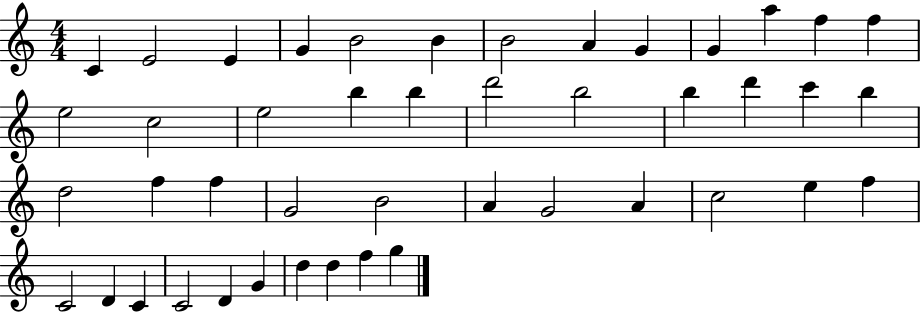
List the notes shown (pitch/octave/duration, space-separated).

C4/q E4/h E4/q G4/q B4/h B4/q B4/h A4/q G4/q G4/q A5/q F5/q F5/q E5/h C5/h E5/h B5/q B5/q D6/h B5/h B5/q D6/q C6/q B5/q D5/h F5/q F5/q G4/h B4/h A4/q G4/h A4/q C5/h E5/q F5/q C4/h D4/q C4/q C4/h D4/q G4/q D5/q D5/q F5/q G5/q